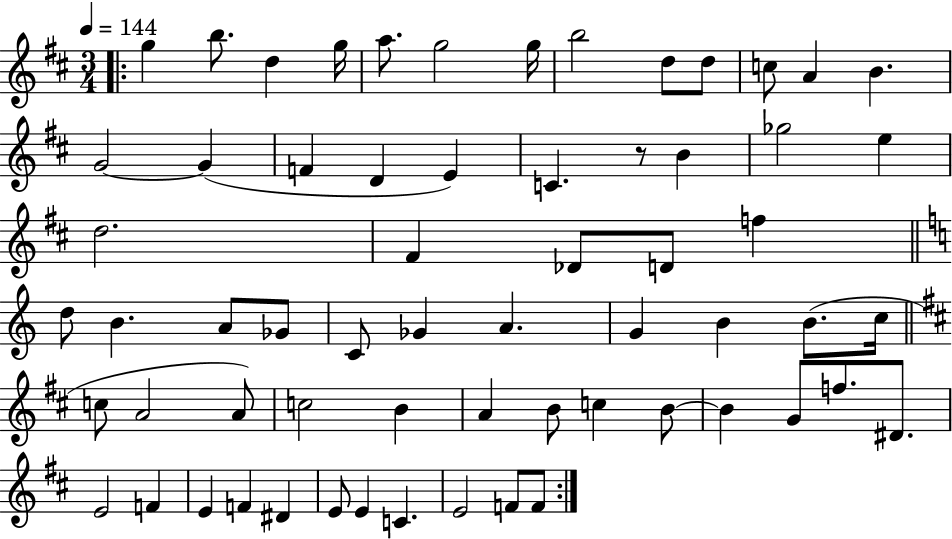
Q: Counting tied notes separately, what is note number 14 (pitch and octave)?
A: G4